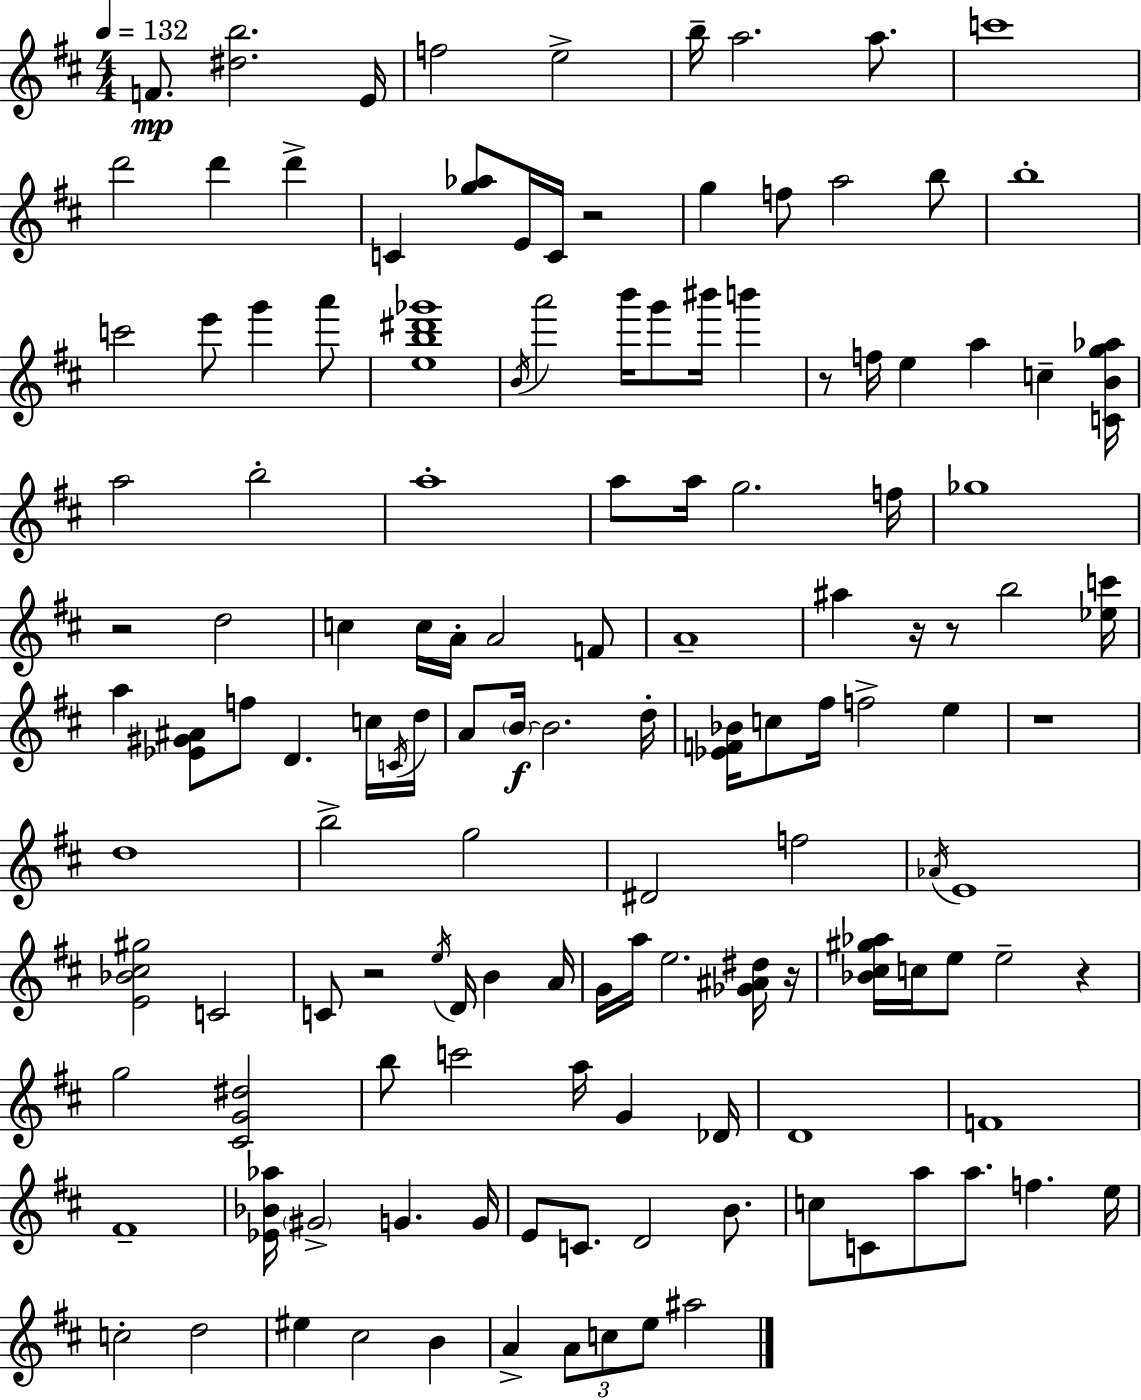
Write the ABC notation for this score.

X:1
T:
M:4/4
L:1/8
Q:1/4=132
K:D
!mp!=F3/2 [^db]6 E/2 | =f4 !accent!e4 | !tenuto!b/2 a6 a3/2 | =c'8 |
d'4 d'2 !accent!d'2 | =C2 [g_a] E/2 =C/2 z4 | g2 =f a4 b | .b8 |
=c'4 e' g'2 a' | [eb^d'_g']8 | {/B/2} a'4 b'/2 g' ^b'/2 =b'2 | z =f/2 e2 a2 !tenuto!=c2 [=CBg_a]/2 |
a4 .b4 | .a8 | a a/2 g6 =f/2 | _g8 |
z4 d4 | =c2 =c/2 .A/2 A4 =F | !tenuto!A8 | ^a2 z/2 z b4 [_e=c']/2 |
a2 [_E^G^A] =f D3 =c/2 {/=C/2} d/2 | A !f!B/2- B6 .d/2 | [_E=F_B]/2 =c ^f/2 !accent!=f4 =e2 | z8 |
d8 | !accent!b4 g4 | ^D4 =f4 | {/_A/2} E8 |
[E_Bc^g]4 =C4 | =C z4 {/e/2} D/2 B2 A/2 | G/2 a/2 e6 [_G^A^d]/2 z/2 | [_Bc^g_a]/2 =c/2 e !tenuto!e4 z2 |
g4 [CG^d]4 | b =c'4 a/2 G2 _D/2 | D8 | =F8 |
!tenuto!F8 | [_E_B_a]/2 !accent!^G4 =G3 =G/2 | E =C3/2 D4 B3/2 | =c =C a a3/2 =f3 e/2 |
.=c4 d4 | ^e2 c4 B2 | !accent!A2 (3A =c e ^a4 |]